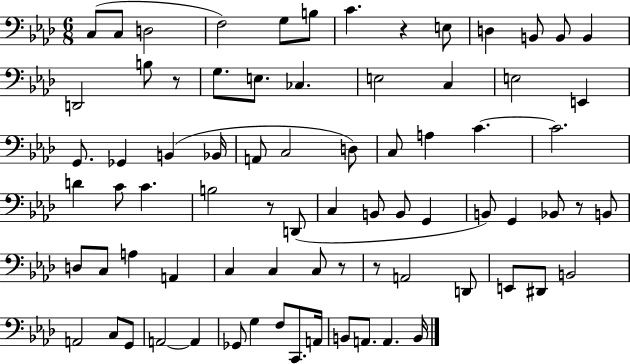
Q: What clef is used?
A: bass